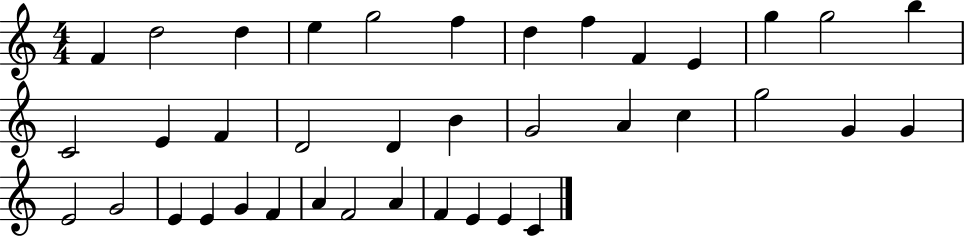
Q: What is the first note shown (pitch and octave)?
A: F4